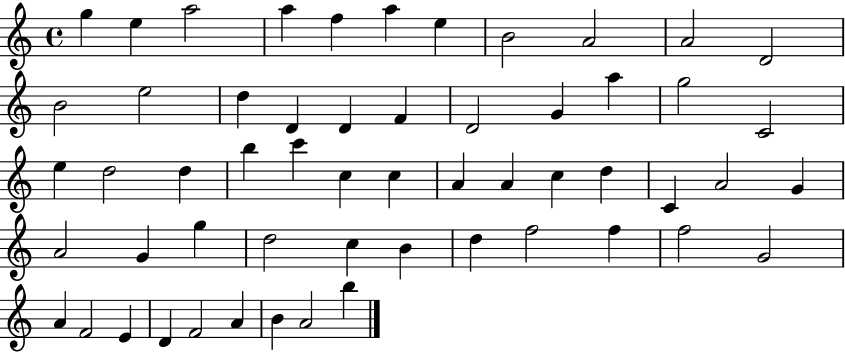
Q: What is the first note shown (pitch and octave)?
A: G5